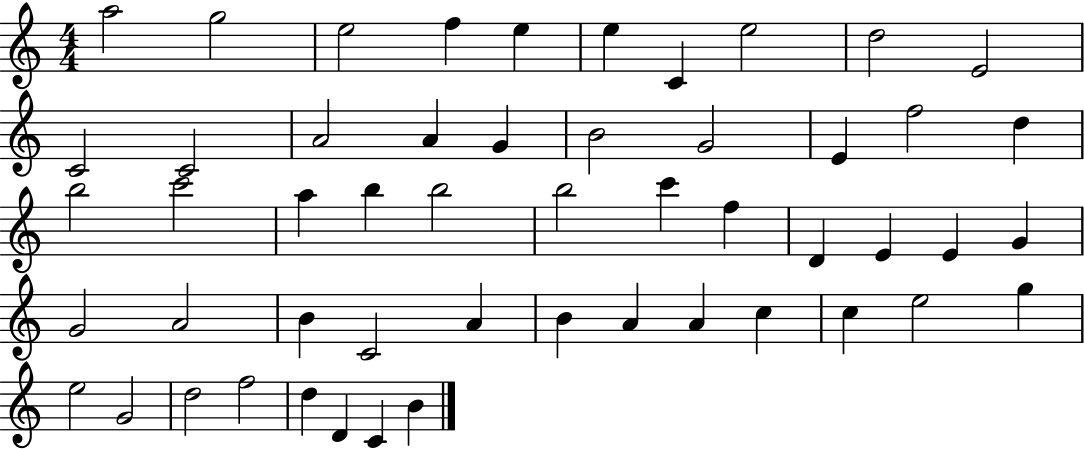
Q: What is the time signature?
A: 4/4